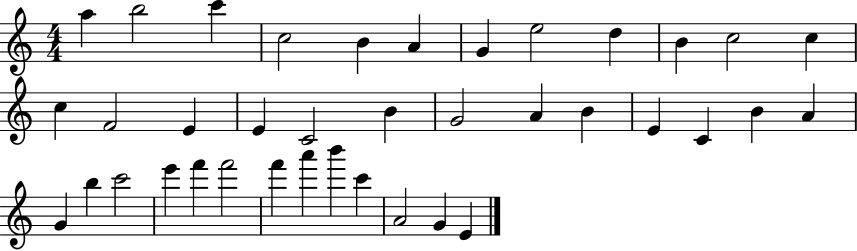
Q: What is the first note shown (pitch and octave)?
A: A5